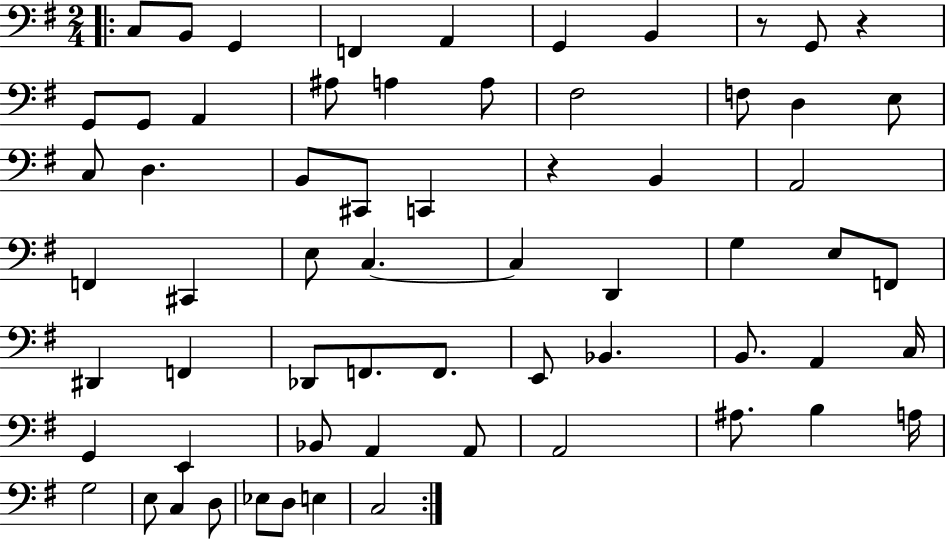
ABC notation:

X:1
T:
M:2/4
L:1/8
K:G clef=bass
|: C, B,, G,,2 | =F,,2 A,,2 | G,,2 B,,2 | z G,, z2 |
G,, G,, A,,2 | ^A, =A,2 =A, | F,4 | =F, D,2 E, |
C, D,3 | B,, ^C,, =C,,2 | z2 B,,2 | A,,4 |
=F,,2 ^C,,2 | E, C,3- | C,2 D,,2 | G,2 E, =F,, |
^D,,2 =F,,2 | _D,, =F,,3/2 =F,,3/2 | E,, _B,,3 | B,,3/2 A,,2 C,/2 |
G,,2 E,,2 | _B,, A,,2 A,, | A,,4 | ^A,3/2 B,2 =A,/2 |
G,4 | E, C,2 D, | _E, D, =E,2 | C,4 :|